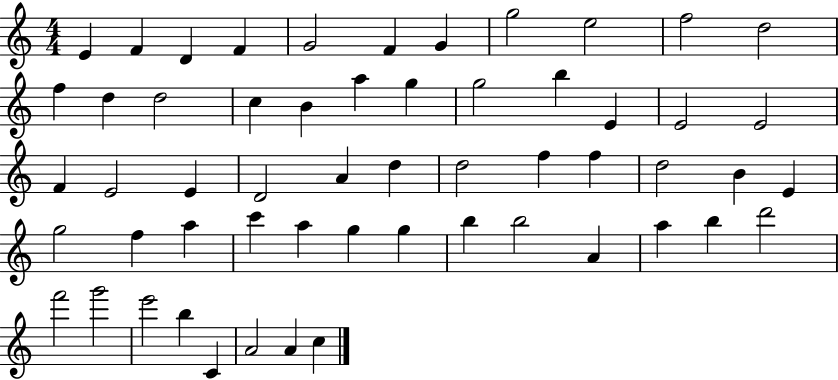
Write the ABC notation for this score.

X:1
T:
M:4/4
L:1/8
K:C
E2 F2 D2 F2 | G4 F2 G2 | g4 e4 | f4 d4 |
f2 d2 d4 | c2 B2 a2 g2 | g4 b2 E2 | E4 E4 |
F2 E4 E2 | D4 A2 d2 | d4 f2 f2 | d4 B2 E2 |
g4 f2 a2 | c'2 a2 g2 g2 | b2 b4 A2 | a2 b2 d'4 |
f'4 g'4 | e'4 b2 C2 | A4 A2 c2 |]